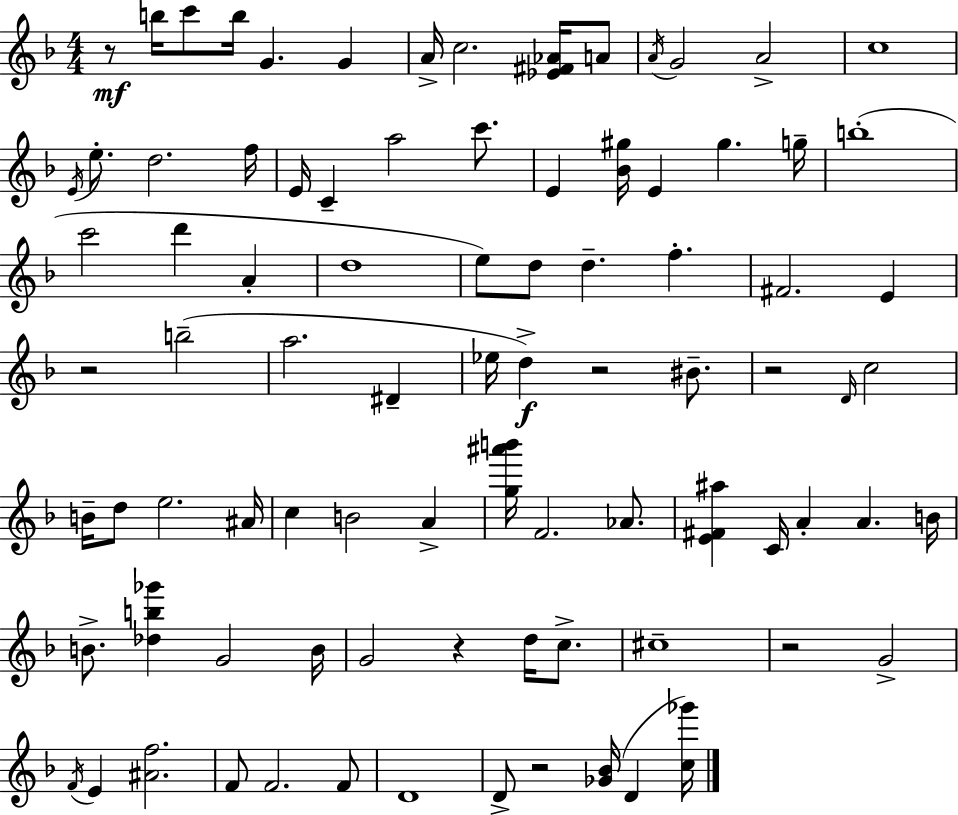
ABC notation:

X:1
T:
M:4/4
L:1/8
K:F
!mf!z =b/2 c' =b/2 G3 G2 | !accent!A/2 c6 [_E^F_A]/2 =A | {/A/2} G4 !accent!A4 | c8 |
{/E/2} .e3/2 d6 f/2 | E/2 !tenuto!C2 a4 c'3/2 | E2 [B^g]/2 E2 ^g3 !tenuto!=g/2 | (.=b8 |
c'4 d'2 .A2 | d8 | e) d !tenuto!d3 .f3 | ^F6 E2 |
z4 (!tenuto!=b4 | a6 !tenuto!^D2 | _e/2 !f!!accent!d2) z4 !tenuto!^B3/2 | z4 {D/2} c4 |
!tenuto!=B/2 d e6 ^A/2 | c2 =B4 !accent!A2 | [g^a'=b']/2 F6 _A3/2 | [E^F^a]2 C/2 .=A2 =A3 =B/2 |
!accent!=B3/2 [_d=b_g']2 =G4 =B/2 | G4 z2 d/2 !accent!c3/2 | !tenuto!^c8 | z4 !accent!G4 |
{/F/2} E2 [^Af]6 | F F6 F | D8 | !accent!D z4 ([_GB]/2 D2 [c_g']/2) |]